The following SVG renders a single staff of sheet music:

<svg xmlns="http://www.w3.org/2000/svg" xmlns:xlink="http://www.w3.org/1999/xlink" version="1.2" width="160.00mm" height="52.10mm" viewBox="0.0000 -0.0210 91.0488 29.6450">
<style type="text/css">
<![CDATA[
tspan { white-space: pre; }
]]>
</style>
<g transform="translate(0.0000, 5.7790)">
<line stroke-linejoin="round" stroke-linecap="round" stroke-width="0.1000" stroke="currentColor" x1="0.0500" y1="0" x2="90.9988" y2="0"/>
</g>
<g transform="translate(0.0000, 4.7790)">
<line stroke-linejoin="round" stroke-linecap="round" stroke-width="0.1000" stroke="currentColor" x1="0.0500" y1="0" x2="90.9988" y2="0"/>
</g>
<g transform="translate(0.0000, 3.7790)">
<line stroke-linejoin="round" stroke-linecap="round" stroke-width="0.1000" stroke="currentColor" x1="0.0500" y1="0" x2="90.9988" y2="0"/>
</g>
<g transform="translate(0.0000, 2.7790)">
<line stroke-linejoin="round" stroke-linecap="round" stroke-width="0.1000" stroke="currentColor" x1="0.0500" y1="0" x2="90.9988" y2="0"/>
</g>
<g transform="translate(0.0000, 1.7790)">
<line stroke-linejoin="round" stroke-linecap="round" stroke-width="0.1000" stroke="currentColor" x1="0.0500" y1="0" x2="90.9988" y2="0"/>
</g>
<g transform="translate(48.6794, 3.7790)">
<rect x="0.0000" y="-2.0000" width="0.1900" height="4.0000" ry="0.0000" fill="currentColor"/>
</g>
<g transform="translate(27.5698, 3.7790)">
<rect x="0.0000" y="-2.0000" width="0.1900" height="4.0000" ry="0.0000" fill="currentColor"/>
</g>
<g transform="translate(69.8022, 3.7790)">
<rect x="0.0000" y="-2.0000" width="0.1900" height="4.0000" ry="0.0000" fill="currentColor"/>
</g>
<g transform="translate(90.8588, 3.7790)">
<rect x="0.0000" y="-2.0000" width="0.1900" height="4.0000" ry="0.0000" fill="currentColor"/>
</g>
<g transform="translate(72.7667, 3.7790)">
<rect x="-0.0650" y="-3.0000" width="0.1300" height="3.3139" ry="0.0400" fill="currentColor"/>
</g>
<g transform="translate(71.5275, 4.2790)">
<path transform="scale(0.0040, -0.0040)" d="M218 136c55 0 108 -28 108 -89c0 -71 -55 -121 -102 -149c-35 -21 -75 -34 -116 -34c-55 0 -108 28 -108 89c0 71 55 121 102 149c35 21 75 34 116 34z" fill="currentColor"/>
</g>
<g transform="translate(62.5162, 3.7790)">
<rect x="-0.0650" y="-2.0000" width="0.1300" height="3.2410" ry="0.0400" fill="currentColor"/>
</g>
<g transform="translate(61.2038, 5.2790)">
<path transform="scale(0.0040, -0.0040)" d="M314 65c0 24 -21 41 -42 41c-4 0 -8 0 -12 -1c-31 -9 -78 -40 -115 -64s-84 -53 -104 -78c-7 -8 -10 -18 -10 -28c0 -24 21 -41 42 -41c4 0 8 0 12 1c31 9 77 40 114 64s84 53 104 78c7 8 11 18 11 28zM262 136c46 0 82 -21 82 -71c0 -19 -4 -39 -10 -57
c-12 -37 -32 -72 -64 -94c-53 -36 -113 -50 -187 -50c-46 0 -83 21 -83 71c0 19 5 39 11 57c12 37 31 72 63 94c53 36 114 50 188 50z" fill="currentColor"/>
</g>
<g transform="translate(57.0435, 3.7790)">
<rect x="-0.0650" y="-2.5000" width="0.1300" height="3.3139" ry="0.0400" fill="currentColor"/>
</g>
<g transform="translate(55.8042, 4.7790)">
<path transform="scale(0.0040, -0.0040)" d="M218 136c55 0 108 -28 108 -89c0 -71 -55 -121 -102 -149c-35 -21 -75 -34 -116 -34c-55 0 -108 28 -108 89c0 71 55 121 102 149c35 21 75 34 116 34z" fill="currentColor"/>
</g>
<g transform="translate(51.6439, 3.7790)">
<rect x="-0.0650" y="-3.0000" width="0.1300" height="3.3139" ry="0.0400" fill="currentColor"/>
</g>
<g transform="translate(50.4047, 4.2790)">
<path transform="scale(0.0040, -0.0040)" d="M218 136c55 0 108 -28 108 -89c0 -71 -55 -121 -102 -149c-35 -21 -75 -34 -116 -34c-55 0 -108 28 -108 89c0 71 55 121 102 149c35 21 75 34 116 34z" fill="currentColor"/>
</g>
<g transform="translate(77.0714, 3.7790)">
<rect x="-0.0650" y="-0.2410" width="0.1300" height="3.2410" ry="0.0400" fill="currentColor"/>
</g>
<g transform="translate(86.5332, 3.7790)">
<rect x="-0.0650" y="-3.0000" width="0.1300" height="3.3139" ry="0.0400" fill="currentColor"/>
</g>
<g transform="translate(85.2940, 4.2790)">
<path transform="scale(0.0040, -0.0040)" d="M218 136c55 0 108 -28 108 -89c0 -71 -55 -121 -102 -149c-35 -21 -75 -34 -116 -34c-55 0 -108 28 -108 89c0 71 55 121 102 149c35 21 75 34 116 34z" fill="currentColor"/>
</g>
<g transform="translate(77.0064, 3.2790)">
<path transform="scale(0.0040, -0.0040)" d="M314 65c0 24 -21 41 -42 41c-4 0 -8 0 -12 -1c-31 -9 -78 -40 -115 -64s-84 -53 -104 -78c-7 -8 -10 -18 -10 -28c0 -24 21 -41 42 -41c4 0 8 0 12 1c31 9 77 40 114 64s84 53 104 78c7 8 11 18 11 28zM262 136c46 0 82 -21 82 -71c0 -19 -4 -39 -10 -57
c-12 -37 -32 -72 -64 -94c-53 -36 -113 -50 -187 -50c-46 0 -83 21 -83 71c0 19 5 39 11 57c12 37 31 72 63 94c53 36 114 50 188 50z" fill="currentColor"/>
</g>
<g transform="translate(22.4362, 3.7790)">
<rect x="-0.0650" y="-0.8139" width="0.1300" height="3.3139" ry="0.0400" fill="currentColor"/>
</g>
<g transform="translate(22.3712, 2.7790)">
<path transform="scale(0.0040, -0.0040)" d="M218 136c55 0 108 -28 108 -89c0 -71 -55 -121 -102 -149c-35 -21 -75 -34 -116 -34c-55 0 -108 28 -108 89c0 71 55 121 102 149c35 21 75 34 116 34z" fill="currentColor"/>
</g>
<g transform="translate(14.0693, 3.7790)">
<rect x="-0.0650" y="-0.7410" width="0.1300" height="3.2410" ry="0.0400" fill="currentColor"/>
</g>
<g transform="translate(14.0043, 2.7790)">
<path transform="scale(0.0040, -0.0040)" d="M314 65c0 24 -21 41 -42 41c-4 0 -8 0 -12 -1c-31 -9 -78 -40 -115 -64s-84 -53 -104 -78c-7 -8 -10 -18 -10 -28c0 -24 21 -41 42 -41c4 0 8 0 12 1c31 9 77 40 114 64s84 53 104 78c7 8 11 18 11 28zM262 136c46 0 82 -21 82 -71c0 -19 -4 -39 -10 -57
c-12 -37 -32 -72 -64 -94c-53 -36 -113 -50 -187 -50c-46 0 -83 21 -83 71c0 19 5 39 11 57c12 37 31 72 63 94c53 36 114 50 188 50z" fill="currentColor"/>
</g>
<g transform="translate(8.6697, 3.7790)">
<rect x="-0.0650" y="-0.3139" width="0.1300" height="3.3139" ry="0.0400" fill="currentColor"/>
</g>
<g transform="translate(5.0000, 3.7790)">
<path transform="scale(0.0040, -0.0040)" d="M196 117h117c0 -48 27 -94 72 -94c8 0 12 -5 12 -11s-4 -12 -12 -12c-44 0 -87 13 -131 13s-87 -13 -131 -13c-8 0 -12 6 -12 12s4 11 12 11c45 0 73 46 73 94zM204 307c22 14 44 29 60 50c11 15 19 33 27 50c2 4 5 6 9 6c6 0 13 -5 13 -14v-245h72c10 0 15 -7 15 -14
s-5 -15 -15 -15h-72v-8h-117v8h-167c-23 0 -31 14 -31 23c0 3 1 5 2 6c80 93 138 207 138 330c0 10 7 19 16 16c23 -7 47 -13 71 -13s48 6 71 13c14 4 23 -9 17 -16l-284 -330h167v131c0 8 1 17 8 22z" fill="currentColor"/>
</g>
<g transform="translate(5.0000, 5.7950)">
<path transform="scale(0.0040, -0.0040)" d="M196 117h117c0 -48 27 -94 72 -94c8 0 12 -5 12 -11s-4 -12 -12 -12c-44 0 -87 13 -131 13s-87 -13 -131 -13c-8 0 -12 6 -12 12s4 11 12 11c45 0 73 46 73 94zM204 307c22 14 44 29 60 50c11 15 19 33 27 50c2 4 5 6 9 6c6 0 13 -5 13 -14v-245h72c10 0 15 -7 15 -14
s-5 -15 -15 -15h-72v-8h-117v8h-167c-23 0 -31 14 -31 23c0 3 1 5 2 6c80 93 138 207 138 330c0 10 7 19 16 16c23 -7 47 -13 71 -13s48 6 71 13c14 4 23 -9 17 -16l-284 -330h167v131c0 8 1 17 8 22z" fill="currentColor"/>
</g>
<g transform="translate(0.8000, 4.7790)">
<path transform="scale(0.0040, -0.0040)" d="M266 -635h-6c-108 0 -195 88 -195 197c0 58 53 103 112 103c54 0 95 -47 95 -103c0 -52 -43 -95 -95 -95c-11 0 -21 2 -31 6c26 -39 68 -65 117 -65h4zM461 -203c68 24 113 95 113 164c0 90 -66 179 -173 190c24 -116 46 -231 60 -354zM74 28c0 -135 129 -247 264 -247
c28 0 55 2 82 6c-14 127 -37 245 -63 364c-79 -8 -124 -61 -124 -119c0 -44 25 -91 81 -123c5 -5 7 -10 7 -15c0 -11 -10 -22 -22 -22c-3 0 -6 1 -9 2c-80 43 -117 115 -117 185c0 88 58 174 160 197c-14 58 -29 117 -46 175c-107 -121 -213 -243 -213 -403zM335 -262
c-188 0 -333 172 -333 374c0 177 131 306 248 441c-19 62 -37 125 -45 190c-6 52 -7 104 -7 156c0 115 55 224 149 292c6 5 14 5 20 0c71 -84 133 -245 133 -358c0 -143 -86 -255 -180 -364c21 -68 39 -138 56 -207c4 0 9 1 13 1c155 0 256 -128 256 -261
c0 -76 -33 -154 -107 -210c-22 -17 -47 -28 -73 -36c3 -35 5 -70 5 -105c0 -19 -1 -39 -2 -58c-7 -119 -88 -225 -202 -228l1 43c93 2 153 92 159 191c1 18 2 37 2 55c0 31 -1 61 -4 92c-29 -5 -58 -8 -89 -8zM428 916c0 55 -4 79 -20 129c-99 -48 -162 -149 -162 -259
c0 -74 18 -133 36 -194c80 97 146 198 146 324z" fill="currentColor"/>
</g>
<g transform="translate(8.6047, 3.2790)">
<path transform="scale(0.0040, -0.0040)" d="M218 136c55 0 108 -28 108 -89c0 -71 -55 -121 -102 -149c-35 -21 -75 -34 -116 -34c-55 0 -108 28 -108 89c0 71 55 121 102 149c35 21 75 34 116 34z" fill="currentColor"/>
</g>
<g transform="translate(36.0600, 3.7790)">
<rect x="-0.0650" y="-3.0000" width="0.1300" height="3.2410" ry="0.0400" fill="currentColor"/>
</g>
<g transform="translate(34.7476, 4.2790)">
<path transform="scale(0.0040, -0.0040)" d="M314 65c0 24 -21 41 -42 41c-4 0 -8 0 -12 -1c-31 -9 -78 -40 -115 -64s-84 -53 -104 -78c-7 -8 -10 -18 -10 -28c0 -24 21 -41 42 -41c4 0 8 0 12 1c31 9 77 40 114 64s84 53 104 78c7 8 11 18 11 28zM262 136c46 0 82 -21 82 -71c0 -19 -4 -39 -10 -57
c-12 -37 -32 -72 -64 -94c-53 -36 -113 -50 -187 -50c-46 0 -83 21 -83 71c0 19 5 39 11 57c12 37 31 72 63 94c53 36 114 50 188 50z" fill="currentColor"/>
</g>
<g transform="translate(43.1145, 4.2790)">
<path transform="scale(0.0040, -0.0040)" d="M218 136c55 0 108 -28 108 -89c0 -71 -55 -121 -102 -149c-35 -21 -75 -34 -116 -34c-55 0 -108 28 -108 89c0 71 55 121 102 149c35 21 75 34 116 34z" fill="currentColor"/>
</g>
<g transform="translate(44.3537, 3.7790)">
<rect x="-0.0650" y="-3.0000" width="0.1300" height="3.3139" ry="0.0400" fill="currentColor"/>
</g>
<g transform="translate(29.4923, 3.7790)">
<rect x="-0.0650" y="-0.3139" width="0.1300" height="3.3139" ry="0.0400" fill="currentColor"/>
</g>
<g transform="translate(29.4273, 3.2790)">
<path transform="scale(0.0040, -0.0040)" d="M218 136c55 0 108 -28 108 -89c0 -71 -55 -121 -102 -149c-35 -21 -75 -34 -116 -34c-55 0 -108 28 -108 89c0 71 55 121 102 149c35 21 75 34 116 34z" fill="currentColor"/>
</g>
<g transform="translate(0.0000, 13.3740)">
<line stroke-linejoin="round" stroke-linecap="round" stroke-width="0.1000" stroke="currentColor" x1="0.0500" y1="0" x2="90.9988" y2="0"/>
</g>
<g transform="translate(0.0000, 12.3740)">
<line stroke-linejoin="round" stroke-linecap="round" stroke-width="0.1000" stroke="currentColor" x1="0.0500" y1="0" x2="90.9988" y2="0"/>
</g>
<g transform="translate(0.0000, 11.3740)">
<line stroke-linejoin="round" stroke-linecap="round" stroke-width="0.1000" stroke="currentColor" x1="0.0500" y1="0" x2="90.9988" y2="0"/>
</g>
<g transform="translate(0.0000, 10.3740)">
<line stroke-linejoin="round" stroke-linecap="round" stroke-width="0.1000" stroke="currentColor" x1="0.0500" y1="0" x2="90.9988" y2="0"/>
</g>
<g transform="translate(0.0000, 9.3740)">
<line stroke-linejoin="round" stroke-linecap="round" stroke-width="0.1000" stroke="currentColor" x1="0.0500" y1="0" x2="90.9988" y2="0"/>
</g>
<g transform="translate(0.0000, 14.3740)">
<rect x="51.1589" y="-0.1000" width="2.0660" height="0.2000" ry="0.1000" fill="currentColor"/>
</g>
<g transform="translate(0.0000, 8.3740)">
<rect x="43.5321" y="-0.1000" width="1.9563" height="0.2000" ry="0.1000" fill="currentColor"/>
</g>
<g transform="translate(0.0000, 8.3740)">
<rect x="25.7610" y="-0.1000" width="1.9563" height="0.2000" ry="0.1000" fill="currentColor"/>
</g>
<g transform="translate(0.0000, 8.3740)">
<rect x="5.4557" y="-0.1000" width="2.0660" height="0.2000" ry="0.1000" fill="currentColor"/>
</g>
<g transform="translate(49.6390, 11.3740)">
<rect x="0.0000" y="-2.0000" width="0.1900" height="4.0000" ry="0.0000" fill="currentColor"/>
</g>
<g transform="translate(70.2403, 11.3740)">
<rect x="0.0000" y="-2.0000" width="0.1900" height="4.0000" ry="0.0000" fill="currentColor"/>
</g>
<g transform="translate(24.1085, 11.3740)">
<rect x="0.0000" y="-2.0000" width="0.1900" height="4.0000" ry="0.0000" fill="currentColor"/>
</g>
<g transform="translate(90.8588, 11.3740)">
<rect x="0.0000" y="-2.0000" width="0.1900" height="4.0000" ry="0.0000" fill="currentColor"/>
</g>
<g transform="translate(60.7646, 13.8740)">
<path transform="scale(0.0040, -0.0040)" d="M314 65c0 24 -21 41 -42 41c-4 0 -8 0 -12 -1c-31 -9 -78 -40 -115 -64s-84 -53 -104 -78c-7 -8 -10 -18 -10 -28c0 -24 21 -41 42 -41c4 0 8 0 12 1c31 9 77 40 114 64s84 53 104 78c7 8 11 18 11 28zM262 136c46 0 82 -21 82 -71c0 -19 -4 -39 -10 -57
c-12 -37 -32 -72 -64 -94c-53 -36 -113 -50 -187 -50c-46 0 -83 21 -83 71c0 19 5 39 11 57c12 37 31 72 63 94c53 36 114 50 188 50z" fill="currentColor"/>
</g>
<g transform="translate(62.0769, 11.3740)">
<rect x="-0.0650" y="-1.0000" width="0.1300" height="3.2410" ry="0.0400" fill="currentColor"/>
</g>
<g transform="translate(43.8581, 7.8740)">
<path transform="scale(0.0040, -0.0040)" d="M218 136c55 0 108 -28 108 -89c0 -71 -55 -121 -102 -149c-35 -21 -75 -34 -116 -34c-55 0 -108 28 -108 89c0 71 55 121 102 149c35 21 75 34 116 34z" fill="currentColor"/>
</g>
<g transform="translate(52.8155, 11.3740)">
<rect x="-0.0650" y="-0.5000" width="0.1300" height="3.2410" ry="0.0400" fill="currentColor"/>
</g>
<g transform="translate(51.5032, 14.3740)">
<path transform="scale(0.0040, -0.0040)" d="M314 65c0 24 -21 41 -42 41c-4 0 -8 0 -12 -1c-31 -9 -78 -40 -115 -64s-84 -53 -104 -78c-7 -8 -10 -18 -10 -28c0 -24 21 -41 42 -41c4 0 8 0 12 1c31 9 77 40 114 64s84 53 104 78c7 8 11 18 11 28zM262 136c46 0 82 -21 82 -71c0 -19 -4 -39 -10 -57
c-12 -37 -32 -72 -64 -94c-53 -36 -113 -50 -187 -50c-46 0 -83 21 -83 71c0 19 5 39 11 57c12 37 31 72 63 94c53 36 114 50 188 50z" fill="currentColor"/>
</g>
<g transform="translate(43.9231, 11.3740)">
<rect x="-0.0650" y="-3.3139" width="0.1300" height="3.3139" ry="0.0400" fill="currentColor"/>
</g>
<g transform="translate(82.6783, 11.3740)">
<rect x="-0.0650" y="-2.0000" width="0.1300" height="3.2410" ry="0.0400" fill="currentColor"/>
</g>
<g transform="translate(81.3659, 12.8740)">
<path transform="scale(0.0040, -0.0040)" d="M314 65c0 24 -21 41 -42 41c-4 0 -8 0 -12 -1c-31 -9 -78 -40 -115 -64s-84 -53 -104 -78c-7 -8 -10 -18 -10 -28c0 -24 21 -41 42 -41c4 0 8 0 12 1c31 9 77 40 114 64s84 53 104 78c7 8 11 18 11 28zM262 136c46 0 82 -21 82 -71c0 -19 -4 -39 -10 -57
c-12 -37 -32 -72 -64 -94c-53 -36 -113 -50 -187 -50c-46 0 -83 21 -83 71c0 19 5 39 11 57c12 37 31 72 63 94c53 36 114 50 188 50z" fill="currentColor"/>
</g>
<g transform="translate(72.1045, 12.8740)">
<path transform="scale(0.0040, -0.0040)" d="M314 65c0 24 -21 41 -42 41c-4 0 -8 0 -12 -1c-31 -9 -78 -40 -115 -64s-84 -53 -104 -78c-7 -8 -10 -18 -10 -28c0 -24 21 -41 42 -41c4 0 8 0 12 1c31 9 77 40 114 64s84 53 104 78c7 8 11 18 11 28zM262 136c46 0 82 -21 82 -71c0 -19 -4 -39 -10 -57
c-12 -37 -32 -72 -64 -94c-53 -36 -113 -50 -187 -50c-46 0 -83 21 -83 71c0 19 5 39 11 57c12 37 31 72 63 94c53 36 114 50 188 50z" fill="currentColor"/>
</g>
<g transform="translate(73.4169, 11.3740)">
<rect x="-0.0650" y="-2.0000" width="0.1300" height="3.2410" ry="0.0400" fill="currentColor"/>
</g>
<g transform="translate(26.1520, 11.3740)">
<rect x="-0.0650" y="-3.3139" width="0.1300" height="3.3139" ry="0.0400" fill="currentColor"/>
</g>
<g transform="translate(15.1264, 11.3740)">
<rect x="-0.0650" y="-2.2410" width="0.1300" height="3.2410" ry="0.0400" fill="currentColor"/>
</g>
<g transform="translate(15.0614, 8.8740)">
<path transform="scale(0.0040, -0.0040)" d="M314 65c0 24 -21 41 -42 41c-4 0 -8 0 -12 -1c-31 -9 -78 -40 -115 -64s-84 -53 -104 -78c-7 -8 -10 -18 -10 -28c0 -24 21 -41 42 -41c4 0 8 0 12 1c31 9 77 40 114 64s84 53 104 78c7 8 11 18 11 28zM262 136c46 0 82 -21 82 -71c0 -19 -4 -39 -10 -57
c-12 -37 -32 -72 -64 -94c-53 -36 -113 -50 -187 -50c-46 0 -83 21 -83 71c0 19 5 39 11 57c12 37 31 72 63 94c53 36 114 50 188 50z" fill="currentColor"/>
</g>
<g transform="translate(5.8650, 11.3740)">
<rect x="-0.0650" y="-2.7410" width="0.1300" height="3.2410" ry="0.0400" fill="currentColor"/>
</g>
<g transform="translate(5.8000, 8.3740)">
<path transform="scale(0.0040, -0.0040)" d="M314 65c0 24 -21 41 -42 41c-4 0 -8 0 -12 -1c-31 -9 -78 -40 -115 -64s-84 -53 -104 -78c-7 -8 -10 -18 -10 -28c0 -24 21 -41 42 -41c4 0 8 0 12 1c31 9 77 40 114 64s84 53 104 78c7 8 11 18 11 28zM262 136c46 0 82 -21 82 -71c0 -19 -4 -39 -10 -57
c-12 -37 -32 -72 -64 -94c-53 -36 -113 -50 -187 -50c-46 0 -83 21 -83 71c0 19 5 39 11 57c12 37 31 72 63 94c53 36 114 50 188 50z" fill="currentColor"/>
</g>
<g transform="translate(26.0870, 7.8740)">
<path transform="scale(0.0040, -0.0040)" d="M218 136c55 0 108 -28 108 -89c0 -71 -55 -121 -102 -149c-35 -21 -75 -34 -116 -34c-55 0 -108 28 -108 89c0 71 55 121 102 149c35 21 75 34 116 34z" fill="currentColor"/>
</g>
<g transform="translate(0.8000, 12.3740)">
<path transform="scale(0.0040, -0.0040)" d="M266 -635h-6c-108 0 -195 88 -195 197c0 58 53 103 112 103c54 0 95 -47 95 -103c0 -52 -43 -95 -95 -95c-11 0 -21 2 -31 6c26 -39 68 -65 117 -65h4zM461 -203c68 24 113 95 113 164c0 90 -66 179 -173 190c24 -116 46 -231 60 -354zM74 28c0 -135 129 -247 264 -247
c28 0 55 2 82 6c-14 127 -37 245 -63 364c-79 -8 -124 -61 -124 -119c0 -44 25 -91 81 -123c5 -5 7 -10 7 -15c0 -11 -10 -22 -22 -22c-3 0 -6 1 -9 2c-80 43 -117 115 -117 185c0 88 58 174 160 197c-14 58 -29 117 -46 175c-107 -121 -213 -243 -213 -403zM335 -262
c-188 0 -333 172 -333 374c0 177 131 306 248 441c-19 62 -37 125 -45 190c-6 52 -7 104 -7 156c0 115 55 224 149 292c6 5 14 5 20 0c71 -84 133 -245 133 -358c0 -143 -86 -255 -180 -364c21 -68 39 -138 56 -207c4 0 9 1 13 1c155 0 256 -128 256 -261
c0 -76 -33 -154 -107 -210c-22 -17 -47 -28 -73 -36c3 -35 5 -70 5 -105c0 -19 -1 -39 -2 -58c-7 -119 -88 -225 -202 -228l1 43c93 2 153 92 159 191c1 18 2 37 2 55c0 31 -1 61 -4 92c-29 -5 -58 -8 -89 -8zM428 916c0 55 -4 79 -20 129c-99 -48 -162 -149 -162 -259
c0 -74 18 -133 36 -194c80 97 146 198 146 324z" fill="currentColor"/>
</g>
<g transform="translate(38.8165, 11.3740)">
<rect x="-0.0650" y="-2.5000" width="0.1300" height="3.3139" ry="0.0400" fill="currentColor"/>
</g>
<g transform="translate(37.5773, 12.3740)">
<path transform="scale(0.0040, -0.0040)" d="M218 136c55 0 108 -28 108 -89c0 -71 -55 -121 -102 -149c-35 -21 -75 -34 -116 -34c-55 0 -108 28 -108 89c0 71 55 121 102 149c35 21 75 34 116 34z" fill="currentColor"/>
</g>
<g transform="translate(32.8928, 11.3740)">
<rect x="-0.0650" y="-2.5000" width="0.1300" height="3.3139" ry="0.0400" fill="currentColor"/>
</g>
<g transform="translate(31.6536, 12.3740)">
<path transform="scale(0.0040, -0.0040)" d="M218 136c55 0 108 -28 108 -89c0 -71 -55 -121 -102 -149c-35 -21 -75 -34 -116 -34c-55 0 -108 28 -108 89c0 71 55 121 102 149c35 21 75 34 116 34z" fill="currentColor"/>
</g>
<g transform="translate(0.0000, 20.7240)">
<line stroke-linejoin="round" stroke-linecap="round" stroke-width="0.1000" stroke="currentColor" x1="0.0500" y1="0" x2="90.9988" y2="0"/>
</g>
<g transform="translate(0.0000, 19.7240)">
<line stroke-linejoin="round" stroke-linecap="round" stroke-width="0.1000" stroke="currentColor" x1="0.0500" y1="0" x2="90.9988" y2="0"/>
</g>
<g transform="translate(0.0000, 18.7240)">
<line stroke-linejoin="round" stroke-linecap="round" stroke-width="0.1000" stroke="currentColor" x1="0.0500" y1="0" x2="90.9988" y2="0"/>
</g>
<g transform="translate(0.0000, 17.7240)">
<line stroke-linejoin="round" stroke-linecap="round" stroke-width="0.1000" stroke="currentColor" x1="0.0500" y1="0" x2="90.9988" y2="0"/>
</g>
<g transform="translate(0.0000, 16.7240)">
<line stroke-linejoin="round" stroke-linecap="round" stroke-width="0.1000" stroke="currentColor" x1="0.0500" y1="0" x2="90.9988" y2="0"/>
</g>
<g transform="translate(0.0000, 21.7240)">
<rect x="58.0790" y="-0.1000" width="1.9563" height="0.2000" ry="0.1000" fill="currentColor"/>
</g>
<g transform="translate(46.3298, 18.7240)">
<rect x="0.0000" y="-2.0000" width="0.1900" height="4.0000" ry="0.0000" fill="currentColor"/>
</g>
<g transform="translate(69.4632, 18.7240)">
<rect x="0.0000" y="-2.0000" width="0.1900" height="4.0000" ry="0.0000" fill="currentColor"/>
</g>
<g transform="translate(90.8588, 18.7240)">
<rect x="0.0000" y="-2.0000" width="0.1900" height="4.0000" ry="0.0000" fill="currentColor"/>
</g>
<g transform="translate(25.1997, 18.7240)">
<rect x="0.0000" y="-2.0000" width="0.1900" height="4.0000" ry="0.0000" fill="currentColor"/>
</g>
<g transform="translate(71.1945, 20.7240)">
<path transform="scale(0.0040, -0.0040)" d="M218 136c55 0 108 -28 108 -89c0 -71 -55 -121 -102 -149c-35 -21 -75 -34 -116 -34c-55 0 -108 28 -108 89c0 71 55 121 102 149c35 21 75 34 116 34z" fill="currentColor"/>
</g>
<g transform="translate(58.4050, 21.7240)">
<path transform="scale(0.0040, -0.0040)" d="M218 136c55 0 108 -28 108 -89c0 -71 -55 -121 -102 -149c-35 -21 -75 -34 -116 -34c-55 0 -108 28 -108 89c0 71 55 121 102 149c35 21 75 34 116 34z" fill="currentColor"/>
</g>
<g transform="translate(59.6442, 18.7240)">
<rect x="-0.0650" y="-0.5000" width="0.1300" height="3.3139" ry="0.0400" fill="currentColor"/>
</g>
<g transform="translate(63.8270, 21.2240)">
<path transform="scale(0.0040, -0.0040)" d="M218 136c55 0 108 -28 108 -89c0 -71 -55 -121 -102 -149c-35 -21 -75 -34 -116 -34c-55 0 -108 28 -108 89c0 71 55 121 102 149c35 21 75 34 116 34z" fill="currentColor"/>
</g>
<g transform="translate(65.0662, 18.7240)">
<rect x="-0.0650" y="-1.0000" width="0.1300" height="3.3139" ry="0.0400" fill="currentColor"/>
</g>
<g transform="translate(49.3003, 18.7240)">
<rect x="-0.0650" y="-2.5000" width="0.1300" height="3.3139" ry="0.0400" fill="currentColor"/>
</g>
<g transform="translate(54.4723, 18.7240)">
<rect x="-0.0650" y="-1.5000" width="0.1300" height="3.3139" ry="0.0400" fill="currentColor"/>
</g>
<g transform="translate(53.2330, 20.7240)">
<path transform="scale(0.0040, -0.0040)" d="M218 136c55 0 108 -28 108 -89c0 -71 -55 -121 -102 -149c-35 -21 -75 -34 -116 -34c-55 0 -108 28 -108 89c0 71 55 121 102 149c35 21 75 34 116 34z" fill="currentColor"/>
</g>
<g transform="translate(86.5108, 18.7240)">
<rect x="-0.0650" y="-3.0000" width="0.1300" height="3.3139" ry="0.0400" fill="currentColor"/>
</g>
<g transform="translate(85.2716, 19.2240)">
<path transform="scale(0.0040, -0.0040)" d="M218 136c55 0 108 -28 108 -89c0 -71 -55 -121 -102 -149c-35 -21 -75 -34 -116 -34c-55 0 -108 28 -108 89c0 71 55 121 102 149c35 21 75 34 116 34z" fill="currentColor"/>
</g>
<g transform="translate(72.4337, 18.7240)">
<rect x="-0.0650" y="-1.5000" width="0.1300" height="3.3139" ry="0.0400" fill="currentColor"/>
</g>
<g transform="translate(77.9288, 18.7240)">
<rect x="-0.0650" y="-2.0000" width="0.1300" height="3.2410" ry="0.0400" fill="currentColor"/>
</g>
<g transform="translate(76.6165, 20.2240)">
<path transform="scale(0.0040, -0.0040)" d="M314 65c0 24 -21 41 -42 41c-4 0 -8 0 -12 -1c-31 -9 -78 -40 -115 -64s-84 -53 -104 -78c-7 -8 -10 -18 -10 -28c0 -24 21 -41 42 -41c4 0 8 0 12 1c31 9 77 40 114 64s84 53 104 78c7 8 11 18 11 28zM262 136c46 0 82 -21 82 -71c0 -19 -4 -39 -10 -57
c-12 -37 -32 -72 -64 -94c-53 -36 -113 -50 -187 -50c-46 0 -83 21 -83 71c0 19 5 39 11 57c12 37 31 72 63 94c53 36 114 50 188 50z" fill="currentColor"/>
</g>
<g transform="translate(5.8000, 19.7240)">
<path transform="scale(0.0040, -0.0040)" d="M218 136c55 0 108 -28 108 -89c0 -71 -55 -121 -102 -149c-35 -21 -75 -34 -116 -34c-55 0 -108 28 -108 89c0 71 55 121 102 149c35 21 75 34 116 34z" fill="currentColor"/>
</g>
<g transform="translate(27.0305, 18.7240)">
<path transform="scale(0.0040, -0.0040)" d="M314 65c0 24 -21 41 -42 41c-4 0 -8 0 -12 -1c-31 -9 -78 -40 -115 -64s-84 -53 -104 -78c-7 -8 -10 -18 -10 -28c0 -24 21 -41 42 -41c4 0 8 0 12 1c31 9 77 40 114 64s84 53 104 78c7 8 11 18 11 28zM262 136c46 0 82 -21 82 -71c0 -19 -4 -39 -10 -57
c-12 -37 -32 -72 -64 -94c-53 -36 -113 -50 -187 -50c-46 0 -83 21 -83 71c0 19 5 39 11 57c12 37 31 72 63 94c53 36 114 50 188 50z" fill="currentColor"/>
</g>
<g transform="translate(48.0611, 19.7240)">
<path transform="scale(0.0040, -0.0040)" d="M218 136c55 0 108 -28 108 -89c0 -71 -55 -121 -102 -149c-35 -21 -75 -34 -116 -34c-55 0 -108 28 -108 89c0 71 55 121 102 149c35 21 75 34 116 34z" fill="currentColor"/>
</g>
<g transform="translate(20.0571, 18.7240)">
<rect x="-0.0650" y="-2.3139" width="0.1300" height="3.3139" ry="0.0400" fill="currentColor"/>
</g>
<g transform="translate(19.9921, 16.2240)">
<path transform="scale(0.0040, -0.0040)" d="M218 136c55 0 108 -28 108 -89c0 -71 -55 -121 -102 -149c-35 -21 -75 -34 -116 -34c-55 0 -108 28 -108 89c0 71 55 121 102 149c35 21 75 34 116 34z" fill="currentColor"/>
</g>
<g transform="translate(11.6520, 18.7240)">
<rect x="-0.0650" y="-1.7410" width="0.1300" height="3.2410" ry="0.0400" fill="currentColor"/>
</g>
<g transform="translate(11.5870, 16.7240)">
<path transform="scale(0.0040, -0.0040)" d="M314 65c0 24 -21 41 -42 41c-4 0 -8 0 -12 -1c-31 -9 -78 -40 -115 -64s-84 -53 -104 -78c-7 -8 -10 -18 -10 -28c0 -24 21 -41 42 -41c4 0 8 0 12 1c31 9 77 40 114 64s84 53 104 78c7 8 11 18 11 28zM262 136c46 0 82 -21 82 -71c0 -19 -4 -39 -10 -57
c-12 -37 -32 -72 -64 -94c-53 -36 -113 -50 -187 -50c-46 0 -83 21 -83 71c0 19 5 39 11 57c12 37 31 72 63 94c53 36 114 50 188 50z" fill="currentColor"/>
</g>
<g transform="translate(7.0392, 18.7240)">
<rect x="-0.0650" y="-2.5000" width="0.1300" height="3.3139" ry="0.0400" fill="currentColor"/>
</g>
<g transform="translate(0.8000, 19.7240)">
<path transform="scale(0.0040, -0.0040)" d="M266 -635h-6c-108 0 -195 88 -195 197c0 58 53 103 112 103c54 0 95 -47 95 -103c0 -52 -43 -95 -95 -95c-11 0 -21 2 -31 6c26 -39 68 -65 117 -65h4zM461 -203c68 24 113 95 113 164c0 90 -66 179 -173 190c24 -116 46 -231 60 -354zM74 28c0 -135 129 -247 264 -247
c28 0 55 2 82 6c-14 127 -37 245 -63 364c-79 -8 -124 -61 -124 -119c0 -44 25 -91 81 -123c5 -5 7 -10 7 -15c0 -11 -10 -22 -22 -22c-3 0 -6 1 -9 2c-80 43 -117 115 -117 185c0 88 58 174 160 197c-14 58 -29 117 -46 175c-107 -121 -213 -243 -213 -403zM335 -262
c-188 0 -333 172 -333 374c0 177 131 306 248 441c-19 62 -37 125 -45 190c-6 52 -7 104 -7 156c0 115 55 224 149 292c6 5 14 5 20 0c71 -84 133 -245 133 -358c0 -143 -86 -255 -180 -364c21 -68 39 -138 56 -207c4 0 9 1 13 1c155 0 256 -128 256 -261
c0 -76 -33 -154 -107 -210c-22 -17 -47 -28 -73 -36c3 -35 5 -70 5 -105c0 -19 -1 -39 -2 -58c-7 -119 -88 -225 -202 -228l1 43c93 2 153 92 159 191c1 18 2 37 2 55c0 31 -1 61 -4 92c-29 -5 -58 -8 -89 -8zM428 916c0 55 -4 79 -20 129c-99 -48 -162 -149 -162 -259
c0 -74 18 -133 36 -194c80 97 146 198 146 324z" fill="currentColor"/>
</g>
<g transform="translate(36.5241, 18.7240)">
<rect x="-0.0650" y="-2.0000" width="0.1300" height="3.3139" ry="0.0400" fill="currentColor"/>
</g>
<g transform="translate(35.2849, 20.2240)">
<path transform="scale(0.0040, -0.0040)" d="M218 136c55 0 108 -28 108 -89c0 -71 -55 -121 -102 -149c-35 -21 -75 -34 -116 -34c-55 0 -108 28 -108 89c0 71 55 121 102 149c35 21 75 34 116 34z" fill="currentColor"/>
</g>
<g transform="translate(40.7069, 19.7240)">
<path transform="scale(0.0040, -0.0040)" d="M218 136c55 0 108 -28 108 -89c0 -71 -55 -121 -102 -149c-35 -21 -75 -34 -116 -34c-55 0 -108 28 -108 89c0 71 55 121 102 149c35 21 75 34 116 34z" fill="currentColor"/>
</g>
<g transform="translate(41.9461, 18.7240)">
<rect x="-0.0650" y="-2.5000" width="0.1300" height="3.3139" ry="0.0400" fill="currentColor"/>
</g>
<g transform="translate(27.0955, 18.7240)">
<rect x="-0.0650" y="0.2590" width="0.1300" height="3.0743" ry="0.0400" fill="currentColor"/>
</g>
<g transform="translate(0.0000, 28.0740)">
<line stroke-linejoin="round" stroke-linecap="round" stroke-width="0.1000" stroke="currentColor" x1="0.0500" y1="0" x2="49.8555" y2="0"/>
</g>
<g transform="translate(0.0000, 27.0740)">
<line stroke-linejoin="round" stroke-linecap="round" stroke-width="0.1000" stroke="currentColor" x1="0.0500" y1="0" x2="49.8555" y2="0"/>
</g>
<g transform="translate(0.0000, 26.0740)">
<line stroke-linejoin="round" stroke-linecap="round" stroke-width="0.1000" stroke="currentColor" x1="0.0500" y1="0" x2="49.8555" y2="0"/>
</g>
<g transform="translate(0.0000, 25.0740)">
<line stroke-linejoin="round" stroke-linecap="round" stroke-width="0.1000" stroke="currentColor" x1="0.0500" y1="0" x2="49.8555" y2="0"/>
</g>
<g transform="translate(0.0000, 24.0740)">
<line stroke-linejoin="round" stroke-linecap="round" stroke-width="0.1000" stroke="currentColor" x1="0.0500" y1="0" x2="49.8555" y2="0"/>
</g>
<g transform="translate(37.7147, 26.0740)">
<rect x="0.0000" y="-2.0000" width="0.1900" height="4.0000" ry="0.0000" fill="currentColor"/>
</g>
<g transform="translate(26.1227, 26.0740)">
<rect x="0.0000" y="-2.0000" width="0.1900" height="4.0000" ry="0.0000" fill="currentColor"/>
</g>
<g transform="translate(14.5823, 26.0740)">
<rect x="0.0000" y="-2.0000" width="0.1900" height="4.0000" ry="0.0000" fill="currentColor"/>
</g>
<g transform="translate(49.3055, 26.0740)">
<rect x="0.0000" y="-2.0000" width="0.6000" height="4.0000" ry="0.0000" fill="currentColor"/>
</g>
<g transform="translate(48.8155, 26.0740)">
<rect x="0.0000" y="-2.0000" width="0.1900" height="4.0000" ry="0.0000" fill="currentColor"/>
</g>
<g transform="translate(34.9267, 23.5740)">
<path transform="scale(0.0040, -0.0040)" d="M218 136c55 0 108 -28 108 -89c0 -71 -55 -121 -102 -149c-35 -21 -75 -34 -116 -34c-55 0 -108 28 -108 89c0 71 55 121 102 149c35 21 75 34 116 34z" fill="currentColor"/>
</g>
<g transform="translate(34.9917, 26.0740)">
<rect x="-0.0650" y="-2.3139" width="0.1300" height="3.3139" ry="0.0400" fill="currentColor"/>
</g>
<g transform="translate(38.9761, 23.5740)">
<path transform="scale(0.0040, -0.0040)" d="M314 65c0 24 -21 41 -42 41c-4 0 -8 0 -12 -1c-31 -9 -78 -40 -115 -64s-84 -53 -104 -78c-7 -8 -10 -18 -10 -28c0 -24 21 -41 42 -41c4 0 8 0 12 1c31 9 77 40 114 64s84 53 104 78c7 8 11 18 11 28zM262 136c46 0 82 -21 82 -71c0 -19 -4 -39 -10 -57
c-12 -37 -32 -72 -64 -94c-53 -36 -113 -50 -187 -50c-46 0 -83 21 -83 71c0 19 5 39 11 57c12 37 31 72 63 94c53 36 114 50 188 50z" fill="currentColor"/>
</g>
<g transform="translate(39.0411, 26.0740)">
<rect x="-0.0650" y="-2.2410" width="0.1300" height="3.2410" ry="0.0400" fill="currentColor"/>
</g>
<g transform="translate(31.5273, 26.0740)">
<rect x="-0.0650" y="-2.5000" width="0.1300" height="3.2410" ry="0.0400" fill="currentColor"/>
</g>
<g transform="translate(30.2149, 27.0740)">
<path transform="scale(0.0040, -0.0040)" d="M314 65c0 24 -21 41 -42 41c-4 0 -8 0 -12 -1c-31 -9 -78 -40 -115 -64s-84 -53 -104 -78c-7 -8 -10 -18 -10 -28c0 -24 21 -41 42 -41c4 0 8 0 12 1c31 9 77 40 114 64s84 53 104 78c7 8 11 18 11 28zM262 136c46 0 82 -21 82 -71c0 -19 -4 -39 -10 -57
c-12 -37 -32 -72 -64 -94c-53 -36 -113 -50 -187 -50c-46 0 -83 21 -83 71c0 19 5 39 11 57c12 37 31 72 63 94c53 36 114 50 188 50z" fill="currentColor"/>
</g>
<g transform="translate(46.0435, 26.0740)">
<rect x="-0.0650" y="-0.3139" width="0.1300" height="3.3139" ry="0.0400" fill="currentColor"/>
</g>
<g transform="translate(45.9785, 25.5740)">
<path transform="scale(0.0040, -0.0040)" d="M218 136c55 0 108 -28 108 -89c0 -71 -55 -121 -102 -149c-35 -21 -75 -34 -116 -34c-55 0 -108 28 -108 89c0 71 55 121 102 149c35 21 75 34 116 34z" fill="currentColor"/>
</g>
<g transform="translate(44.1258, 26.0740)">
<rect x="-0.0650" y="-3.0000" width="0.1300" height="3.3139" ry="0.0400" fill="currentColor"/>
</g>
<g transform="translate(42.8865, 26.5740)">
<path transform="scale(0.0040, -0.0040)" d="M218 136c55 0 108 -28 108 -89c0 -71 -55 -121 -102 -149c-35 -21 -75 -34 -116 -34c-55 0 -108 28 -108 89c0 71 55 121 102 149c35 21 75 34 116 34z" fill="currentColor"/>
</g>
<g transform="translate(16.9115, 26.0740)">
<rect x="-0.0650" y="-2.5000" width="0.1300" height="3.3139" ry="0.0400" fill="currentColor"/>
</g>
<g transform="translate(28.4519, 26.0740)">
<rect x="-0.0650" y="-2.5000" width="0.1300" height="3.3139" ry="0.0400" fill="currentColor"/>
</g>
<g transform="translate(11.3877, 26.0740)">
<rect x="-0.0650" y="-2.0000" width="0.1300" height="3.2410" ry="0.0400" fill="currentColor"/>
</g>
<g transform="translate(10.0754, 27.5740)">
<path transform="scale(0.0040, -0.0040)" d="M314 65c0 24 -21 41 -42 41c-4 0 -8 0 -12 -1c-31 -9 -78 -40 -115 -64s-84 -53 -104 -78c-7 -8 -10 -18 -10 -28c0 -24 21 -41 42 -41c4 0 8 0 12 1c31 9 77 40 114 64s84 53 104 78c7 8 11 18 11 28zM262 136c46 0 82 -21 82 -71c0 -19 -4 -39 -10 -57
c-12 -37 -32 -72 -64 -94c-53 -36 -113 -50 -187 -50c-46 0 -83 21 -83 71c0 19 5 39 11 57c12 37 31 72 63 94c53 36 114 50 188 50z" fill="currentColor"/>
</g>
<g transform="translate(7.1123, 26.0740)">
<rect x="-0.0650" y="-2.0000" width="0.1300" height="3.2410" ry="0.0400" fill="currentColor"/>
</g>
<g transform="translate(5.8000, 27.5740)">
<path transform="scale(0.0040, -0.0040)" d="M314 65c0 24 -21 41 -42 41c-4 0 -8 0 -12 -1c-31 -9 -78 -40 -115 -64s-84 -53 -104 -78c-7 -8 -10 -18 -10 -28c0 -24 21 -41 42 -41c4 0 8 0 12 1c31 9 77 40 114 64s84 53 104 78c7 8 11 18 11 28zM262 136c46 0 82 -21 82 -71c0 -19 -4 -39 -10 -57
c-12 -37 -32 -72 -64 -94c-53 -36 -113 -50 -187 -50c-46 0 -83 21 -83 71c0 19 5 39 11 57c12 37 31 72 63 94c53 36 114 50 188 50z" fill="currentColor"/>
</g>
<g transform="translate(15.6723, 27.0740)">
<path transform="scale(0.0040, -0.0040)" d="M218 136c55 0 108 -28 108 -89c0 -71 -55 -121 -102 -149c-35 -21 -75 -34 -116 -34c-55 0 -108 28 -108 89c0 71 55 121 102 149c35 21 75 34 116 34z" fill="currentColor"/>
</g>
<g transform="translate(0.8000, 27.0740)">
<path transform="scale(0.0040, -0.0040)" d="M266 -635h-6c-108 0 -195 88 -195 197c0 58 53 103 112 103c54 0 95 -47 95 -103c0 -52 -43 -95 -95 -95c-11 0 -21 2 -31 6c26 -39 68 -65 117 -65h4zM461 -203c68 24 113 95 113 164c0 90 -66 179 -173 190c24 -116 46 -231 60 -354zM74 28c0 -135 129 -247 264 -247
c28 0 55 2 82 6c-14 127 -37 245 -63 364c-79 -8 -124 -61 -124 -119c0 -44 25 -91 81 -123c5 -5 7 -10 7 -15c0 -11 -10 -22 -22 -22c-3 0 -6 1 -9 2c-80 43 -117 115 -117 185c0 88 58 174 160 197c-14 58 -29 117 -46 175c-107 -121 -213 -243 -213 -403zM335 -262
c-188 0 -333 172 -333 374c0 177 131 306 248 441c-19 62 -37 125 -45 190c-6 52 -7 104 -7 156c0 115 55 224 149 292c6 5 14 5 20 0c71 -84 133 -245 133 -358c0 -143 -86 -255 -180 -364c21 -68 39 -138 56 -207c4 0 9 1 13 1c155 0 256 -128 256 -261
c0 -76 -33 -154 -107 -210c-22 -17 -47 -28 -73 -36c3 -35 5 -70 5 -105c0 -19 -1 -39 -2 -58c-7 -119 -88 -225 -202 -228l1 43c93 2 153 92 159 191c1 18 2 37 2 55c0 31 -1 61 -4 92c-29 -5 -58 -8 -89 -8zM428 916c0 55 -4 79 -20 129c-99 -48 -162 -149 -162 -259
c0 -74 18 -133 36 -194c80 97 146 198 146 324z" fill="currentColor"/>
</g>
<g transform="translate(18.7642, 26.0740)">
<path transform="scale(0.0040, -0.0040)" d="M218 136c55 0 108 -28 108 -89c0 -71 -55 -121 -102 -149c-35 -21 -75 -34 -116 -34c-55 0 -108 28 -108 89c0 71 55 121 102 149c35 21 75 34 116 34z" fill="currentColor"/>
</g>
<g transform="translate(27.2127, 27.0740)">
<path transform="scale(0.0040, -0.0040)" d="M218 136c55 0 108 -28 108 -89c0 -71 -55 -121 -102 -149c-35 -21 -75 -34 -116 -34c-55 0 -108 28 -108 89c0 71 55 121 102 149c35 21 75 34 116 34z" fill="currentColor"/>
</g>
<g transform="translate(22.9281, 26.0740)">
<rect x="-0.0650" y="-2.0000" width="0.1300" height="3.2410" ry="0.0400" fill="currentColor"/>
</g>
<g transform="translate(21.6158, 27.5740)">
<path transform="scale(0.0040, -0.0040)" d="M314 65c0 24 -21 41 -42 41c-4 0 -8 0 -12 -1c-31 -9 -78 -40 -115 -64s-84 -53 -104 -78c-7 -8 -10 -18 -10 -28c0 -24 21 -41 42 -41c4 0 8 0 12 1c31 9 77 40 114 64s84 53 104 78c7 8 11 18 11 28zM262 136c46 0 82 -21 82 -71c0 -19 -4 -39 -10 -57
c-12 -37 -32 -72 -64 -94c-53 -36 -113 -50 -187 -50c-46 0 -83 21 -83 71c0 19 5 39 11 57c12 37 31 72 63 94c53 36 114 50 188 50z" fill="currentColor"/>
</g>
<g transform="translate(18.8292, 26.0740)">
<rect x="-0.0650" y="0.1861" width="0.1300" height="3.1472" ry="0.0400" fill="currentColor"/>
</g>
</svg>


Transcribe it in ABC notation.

X:1
T:
M:4/4
L:1/8
K:C
c2 d4 d2 | c2 A4 A2 | A2 G2 F4 | A2 c4 A2 |
a4 g4 | b2 G2 G2 b2 | C4 D4 | F4 F4 |
G2 f4 g2 | B4 F2 G2 | G2 E2 C2 D2 | E2 F4 A2 |
F4 F4 | G2 B2 F4 | G2 G4 g2 | g4 A2 c2 |]